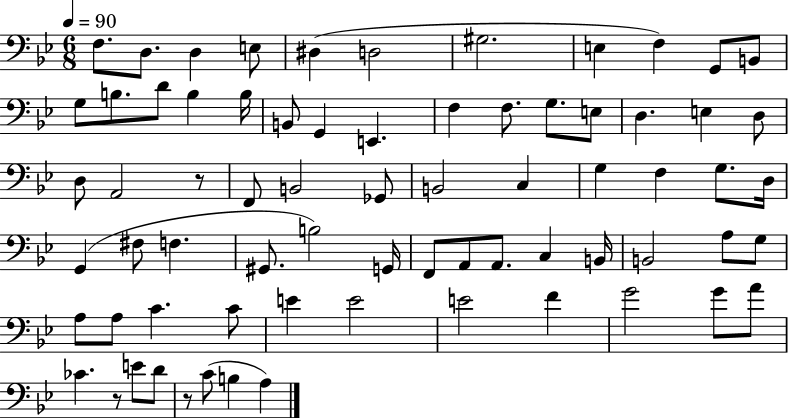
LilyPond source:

{
  \clef bass
  \numericTimeSignature
  \time 6/8
  \key bes \major
  \tempo 4 = 90
  f8. d8. d4 e8 | dis4( d2 | gis2. | e4 f4) g,8 b,8 | \break g8 b8. d'8 b4 b16 | b,8 g,4 e,4. | f4 f8. g8. e8 | d4. e4 d8 | \break d8 a,2 r8 | f,8 b,2 ges,8 | b,2 c4 | g4 f4 g8. d16 | \break g,4( fis8 f4. | gis,8. b2) g,16 | f,8 a,8 a,8. c4 b,16 | b,2 a8 g8 | \break a8 a8 c'4. c'8 | e'4 e'2 | e'2 f'4 | g'2 g'8 a'8 | \break ces'4. r8 e'8 d'8 | r8 c'8( b4 a4) | \bar "|."
}